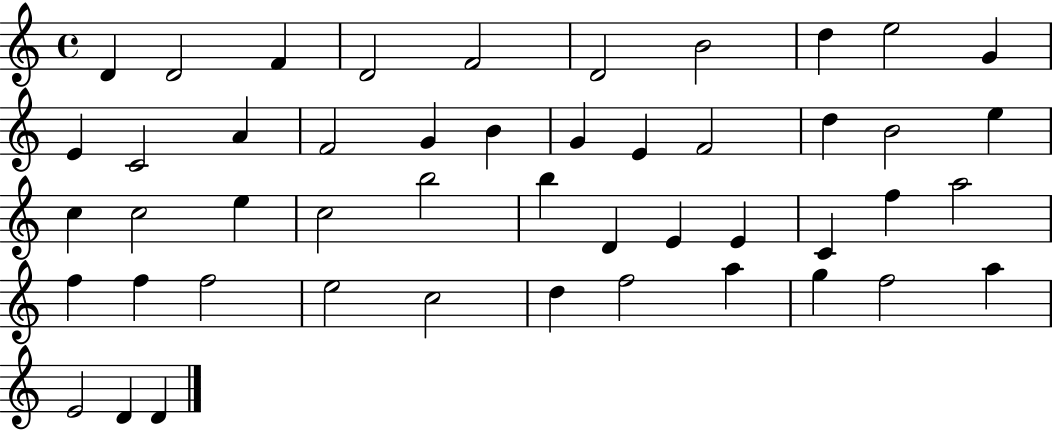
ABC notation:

X:1
T:
M:C
L:1/8
K:C
D2 D4 F2 | D4 F4 | D4 B4 | d2 e4 G2 |
E2 C4 A2 | F4 G2 B2 | G2 E2 F4 | d2 B4 e2 |
c2 c4 e2 | c4 b4 | b2 D2 E2 E2 | C2 f2 a4 |
f2 f2 f4 | e4 c4 | d2 f4 a2 | g2 f4 a2 |
E4 D2 D2 |]